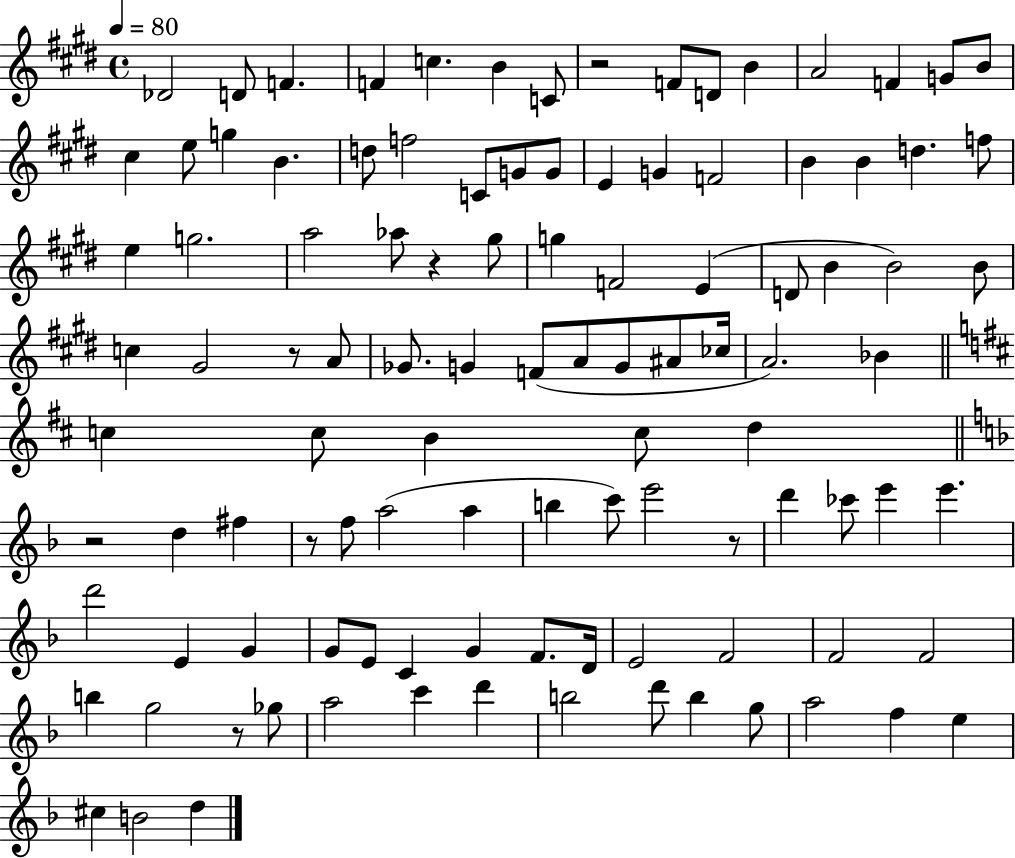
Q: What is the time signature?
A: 4/4